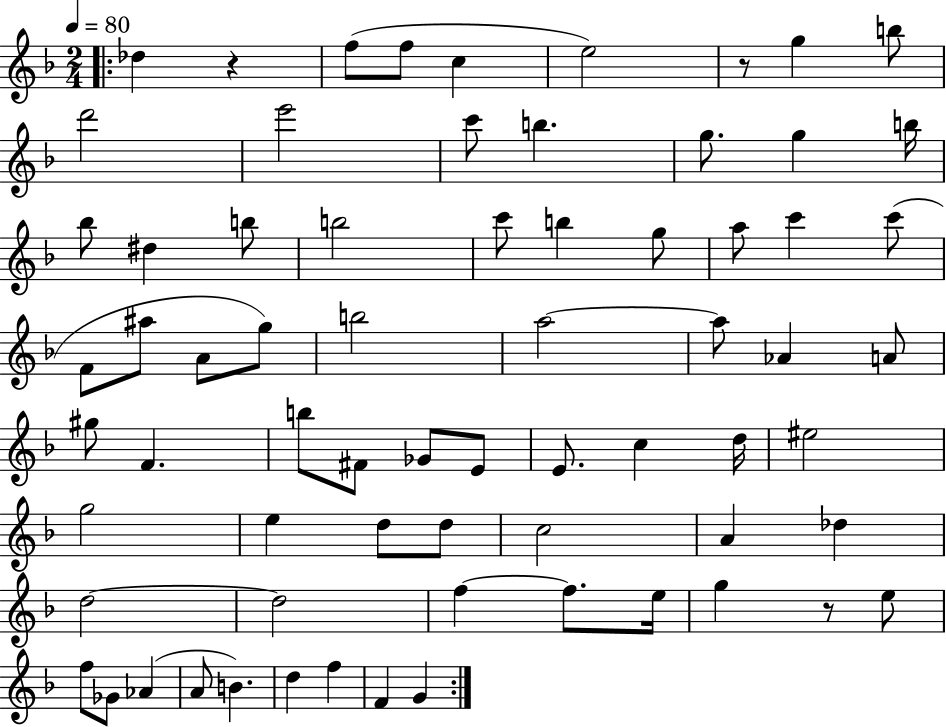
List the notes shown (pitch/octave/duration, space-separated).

Db5/q R/q F5/e F5/e C5/q E5/h R/e G5/q B5/e D6/h E6/h C6/e B5/q. G5/e. G5/q B5/s Bb5/e D#5/q B5/e B5/h C6/e B5/q G5/e A5/e C6/q C6/e F4/e A#5/e A4/e G5/e B5/h A5/h A5/e Ab4/q A4/e G#5/e F4/q. B5/e F#4/e Gb4/e E4/e E4/e. C5/q D5/s E#5/h G5/h E5/q D5/e D5/e C5/h A4/q Db5/q D5/h D5/h F5/q F5/e. E5/s G5/q R/e E5/e F5/e Gb4/e Ab4/q A4/e B4/q. D5/q F5/q F4/q G4/q